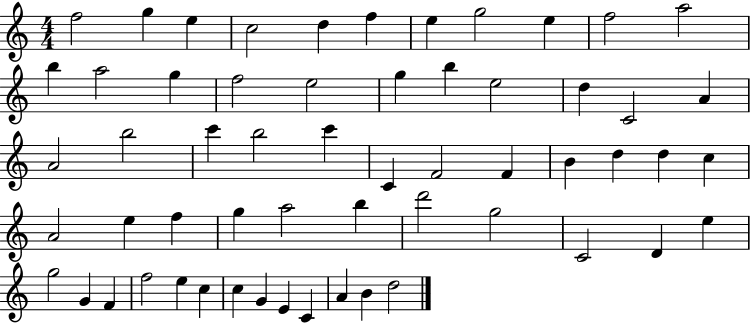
X:1
T:
M:4/4
L:1/8
K:C
f4 g2 e2 | c4 d2 f2 | e2 g4 e2 | f4 a4 |
b2 a4 g2 | f4 e4 | g2 b2 e4 | d2 C4 A2 |
A4 b4 | c'2 b4 c'2 | C2 F4 F2 | B2 d2 d2 c2 |
A4 e2 f2 | g2 a4 b2 | d'4 g4 | C4 D2 e2 |
g4 G2 F2 | f4 e2 c2 | c2 G2 E2 C2 | A2 B2 d4 |]